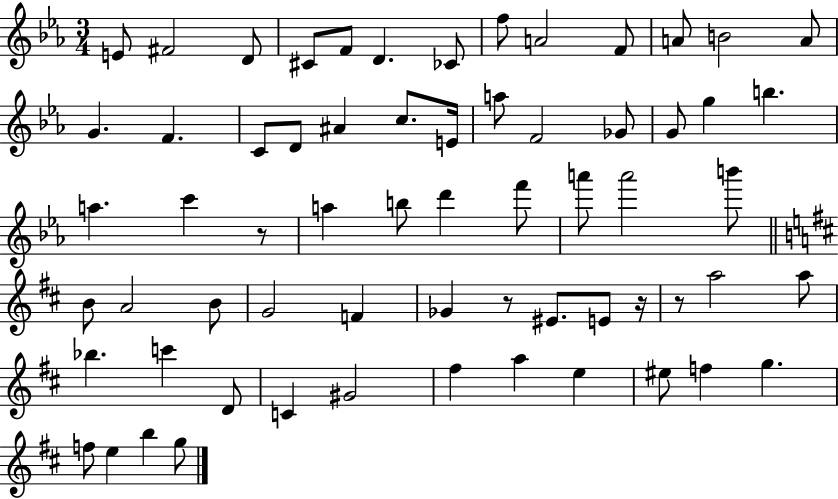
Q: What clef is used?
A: treble